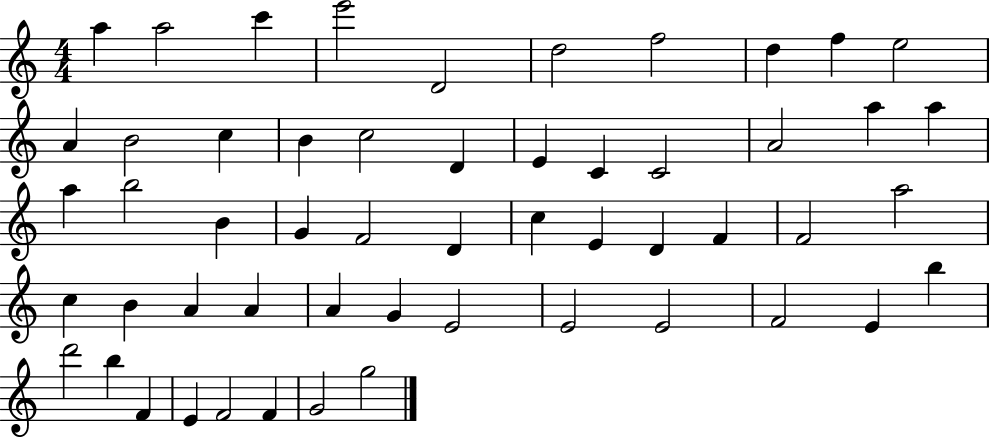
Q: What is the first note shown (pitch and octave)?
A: A5